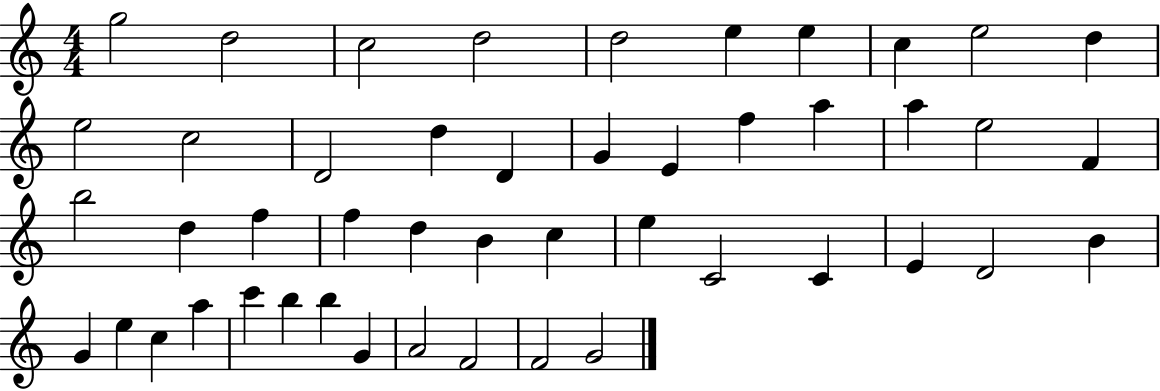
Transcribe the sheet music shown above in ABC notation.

X:1
T:
M:4/4
L:1/8
K:C
g4 d4 | c4 d4 | d4 e2 e2 | c2 e4 d2 |
e4 c4 | D4 d2 D2 | G2 E2 f2 a2 | a2 e4 F2 |
b4 d2 f2 | f2 d2 B2 c2 | e2 C4 C2 | E2 D4 B2 |
G2 e2 c2 a2 | c'2 b2 b2 G2 | A4 F4 | F4 G4 |]